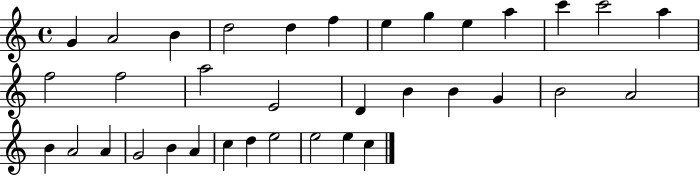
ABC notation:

X:1
T:
M:C
L:1/8
K:C
G2 A4 B2 | d4 d2 f2 | e2 g2 e2 a2 | c'2 c'4 a2 |
f4 f4 | a4 E4 | D2 B2 B2 G2 | B4 A4 |
B2 A4 A2 | G4 B2 A2 | c2 d2 e4 | e4 e2 c2 |]